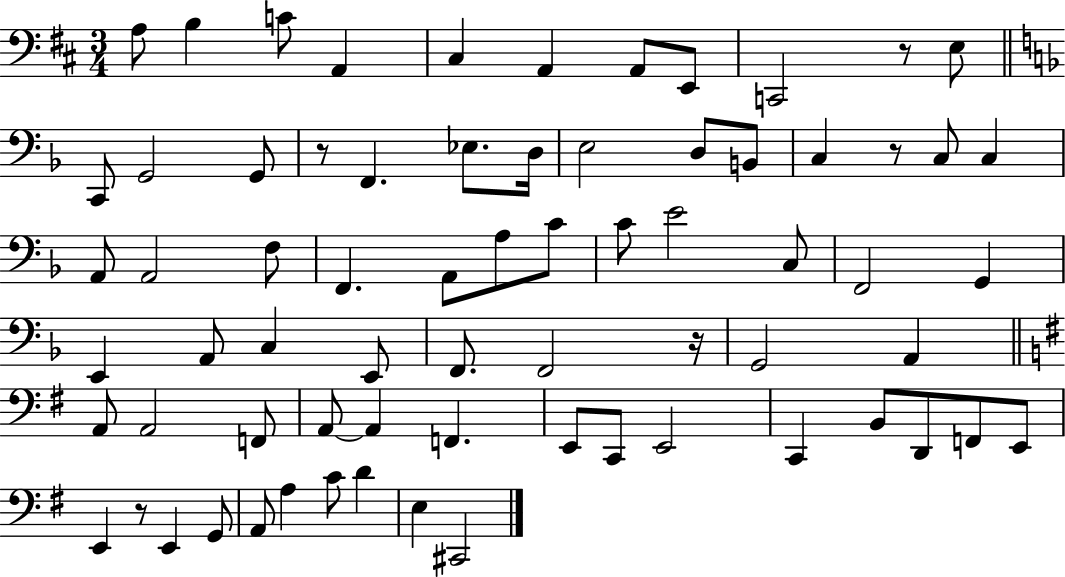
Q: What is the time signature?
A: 3/4